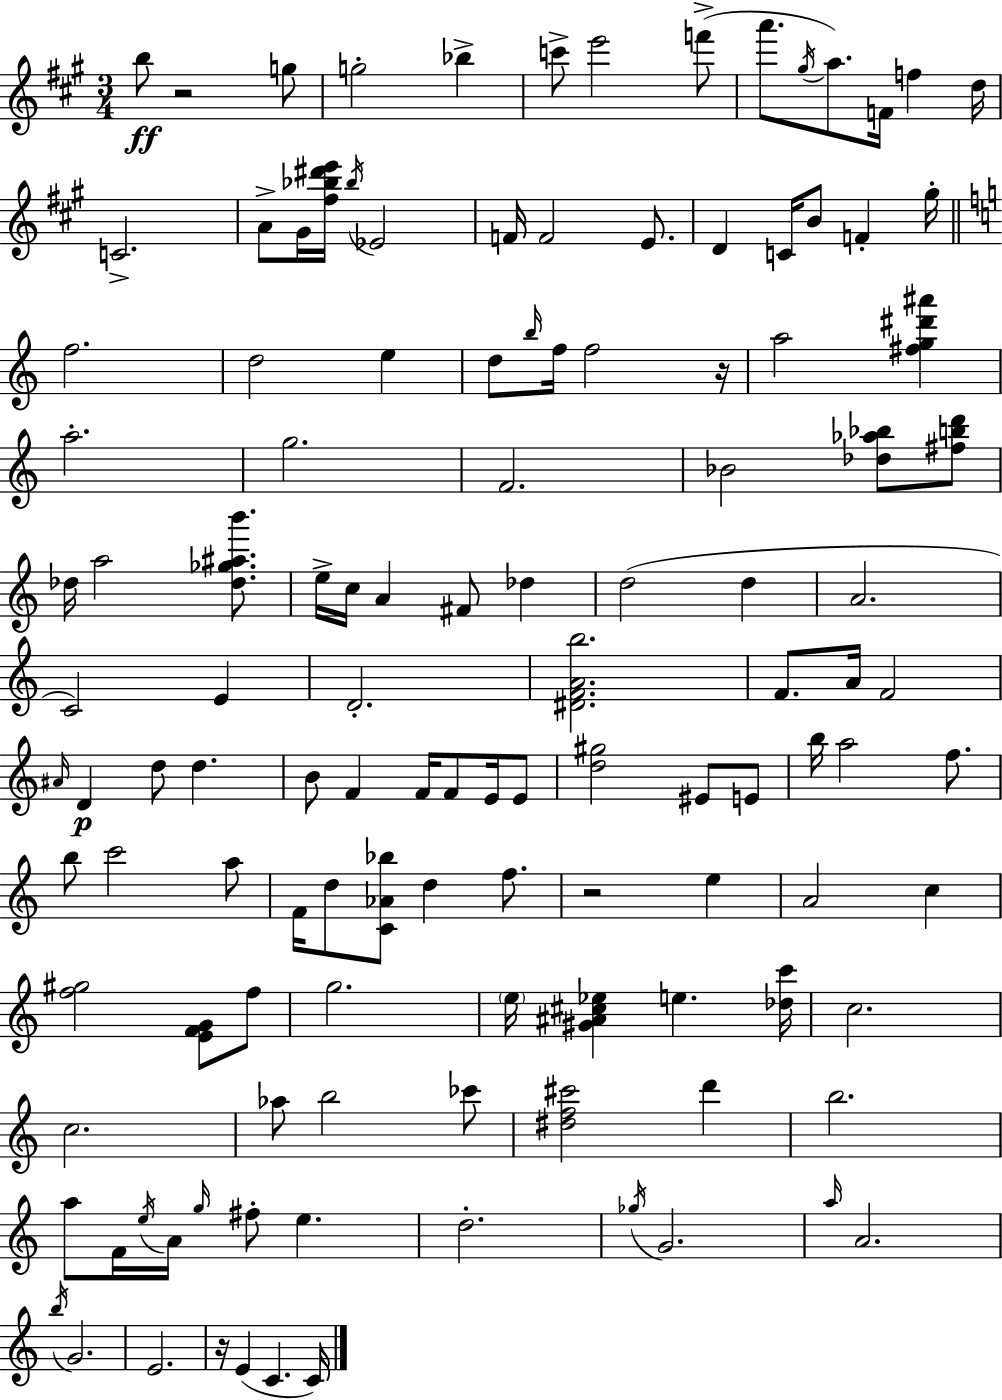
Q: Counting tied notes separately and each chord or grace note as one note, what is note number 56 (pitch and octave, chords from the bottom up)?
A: D4